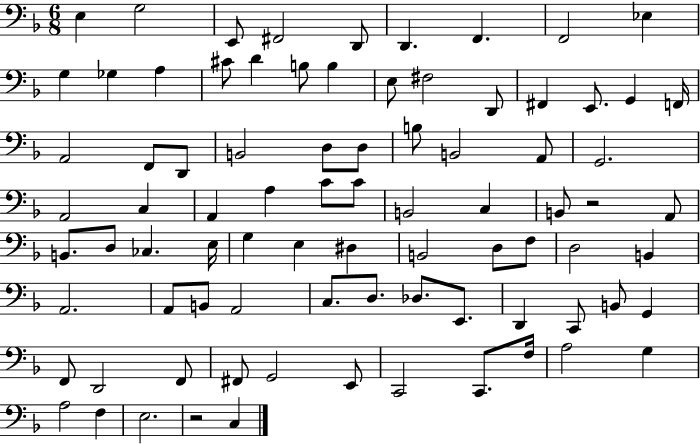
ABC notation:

X:1
T:
M:6/8
L:1/8
K:F clef=bass
E,2 G,4 | E,, ^F,,4 D,, | D,,3 F,,3 | F,,4 _E,2 |
G,2 _G,2 A,2 | ^C D2 =B, =B,2 | E, ^F,4 D,, | ^F,,2 E,,3/2 G,,2 =F,,/2 |
A,,4 F,, D,, | =B,,4 D, D, | =B, =B,,4 A,, | G,,6 |
A,,4 C,2 | A,,2 A,2 C C | =B,,4 C,2 | =B,, z4 A,, |
=B,,3/2 D, _C,3 E,/2 | G,2 E,2 ^D,2 | =B,,4 D, F, | D,4 =B,,2 |
A,,6 | A,, =B,, A,,4 | C,3/2 D,3/2 _D,3/2 E,,3/2 | D,,2 C,, =B,, G,,2 |
F,, D,,4 F,, | ^F,, G,,4 E,, | C,,4 C,,3/2 F,/2 | A,4 G,2 |
A,4 F,2 | E,6 | z4 C,2 |]